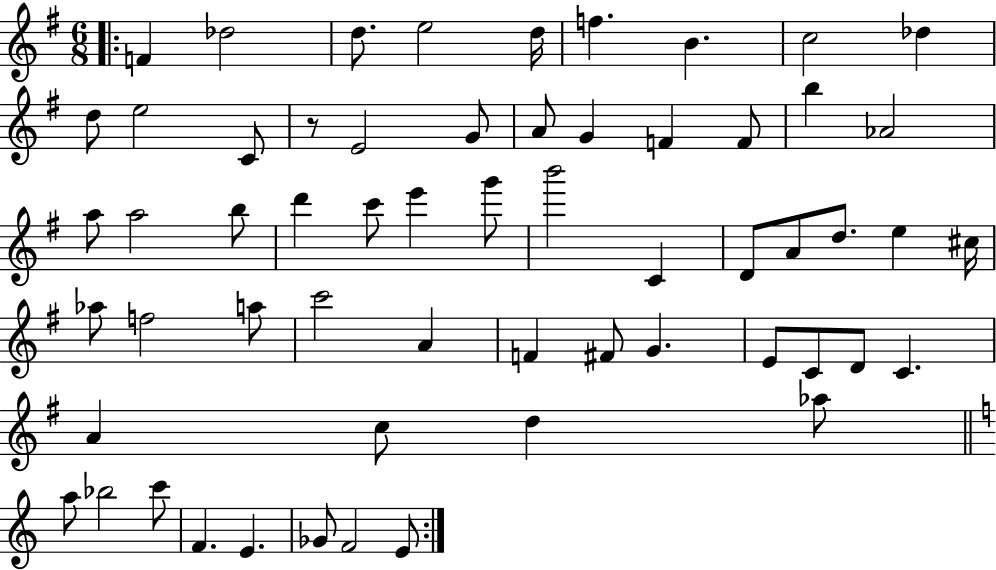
X:1
T:
M:6/8
L:1/8
K:G
|: =F2 _d4 | d3/2 e4 d/2 | =f3 B3 | c4 _d2 |
d e4 C | z E4 G | A G2 =F2 =F | b2 _A4 |
a a4 b | d'2 c' e'2 g' | b'4 C2 | D A d3/2 e2 ^c/2 |
_a =f4 =a | c'4 A2 | =F2 ^F G3 | E C D C3 |
A2 c d2 _a ||
K:C
a _b4 c' | F3 E3 | _G F4 E :|